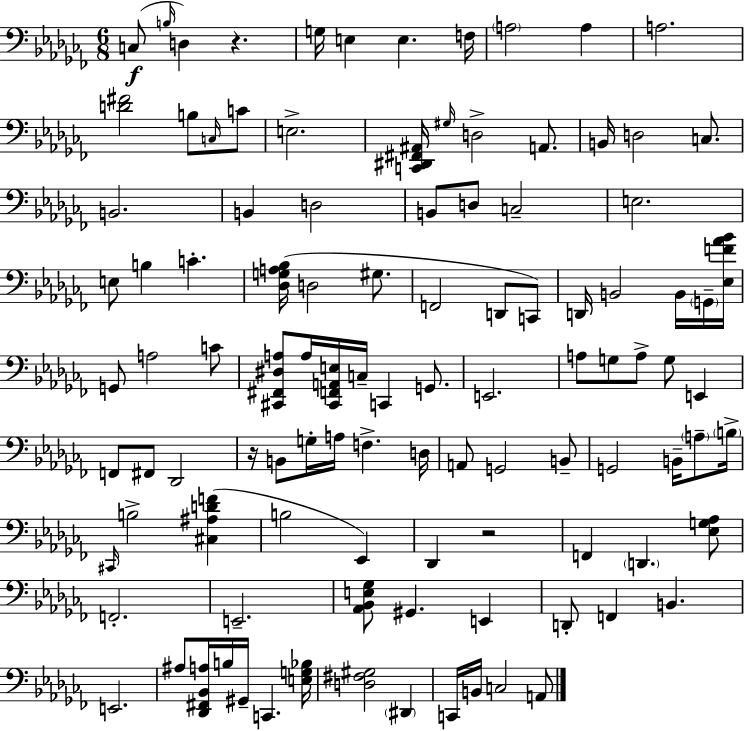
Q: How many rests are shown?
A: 3